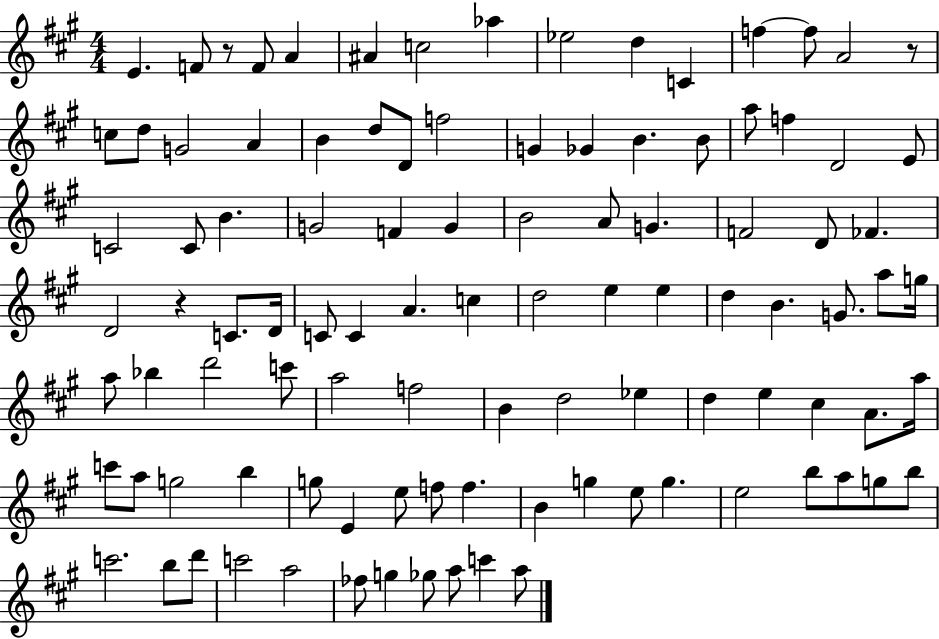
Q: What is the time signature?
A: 4/4